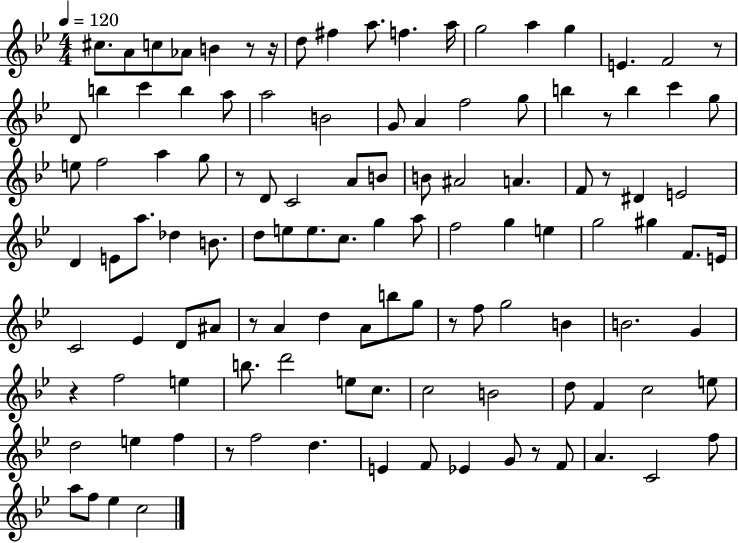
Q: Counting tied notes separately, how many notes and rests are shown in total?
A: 116